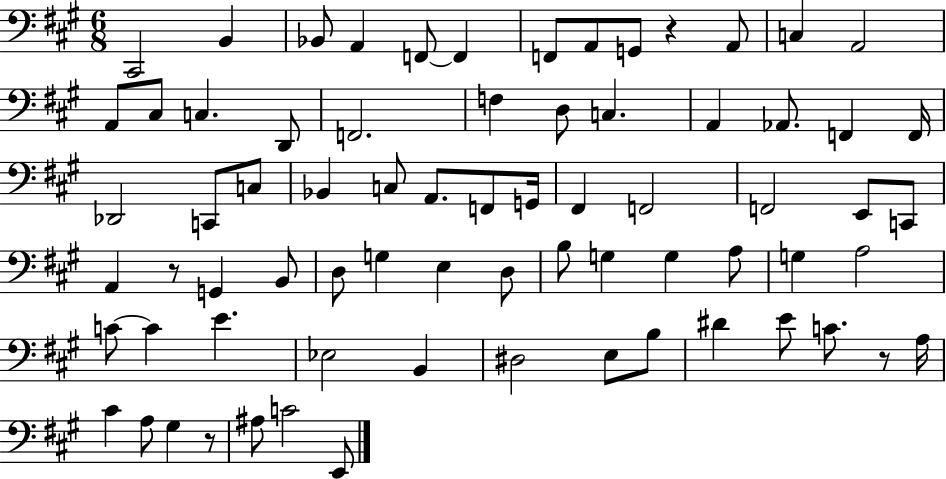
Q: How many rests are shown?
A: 4